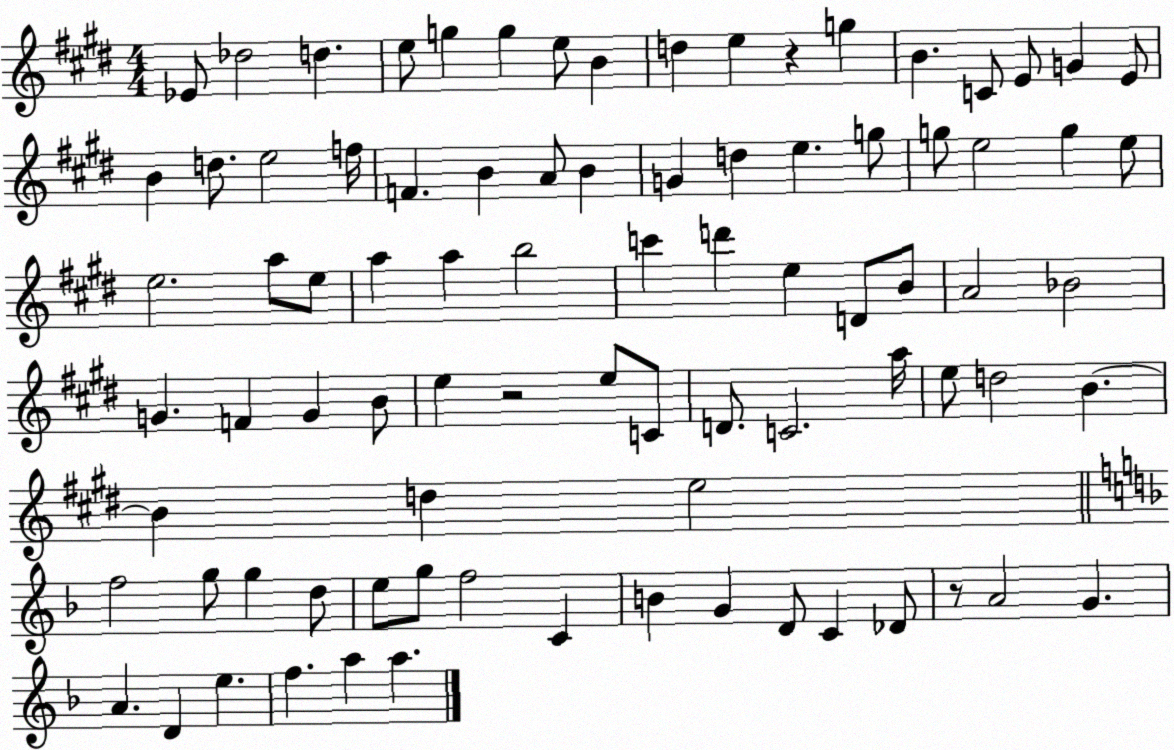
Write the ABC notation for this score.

X:1
T:
M:4/4
L:1/8
K:E
_E _d4 =d3 | e =g2 =g2 e B2 | =d2 e2 z2 =g2 | B3 =C E =G2 E |
B2 =d3/2 e4 =f/2 | =F3 B2 A B2 | =G2 =d2 e3 =g | =g e4 =g2 e |
e6 a e | a2 a2 b4 | =c'2 =d'2 e2 =D B | A4 _B4 |
=G3 =F2 =G2 B | e2 z4 e =C | =D3/2 =C6 a/2 | e =d4 B3- |
B2 =d2 e4 ||
K:F
f4 g g2 d | e g f4 C2 | =B2 G2 D C2 _D | z A4 G3 |
A3 D2 e3 | f3 a2 a3 |]